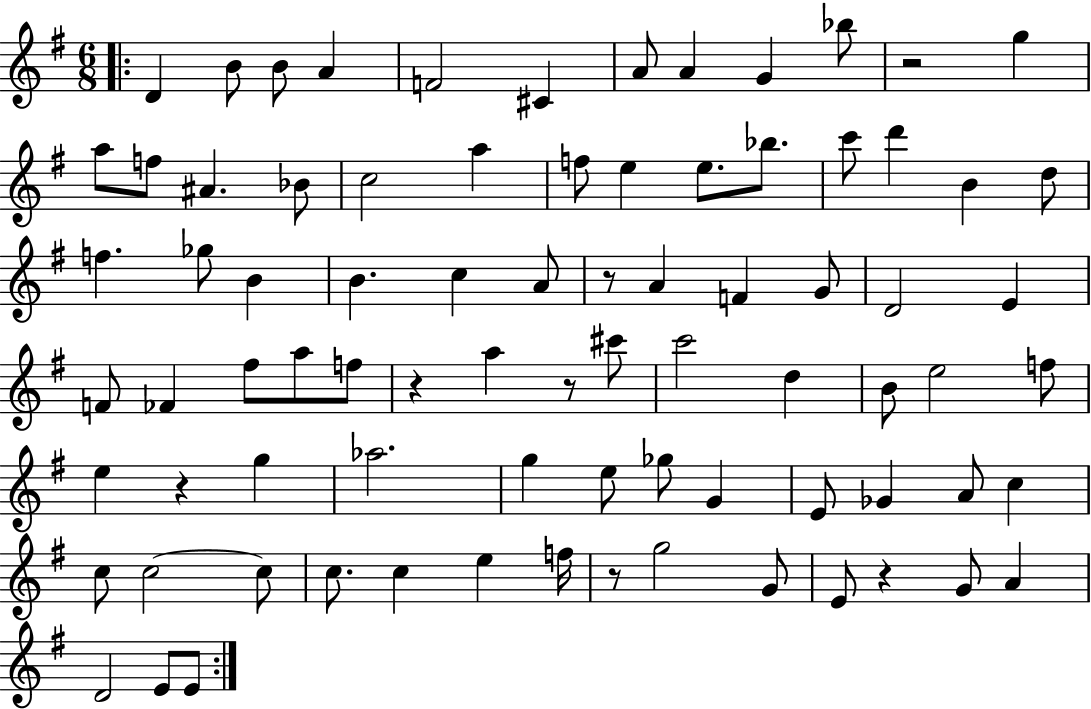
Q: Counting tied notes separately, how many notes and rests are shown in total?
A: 81